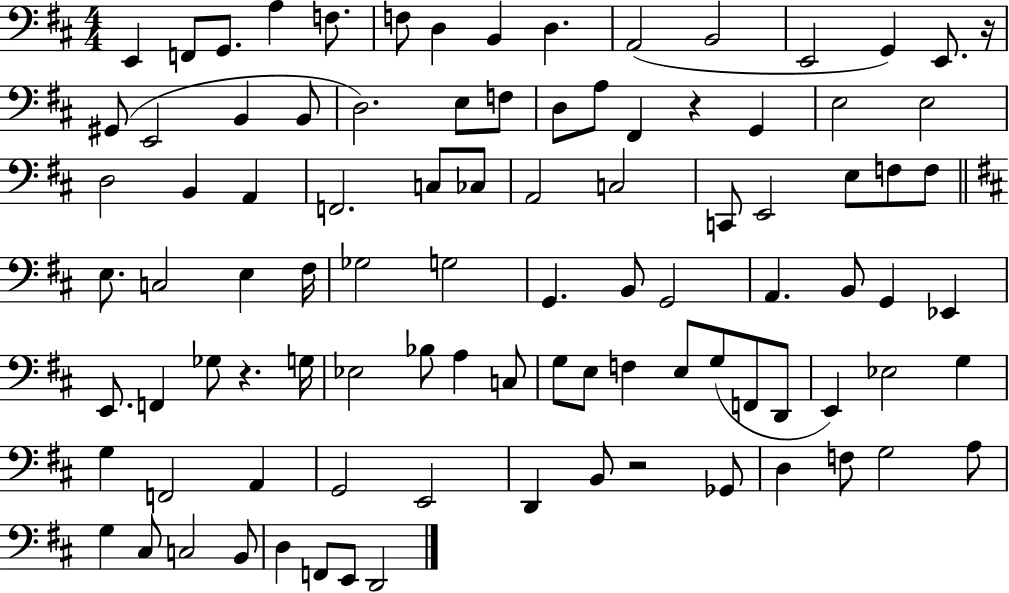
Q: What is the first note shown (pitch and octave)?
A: E2